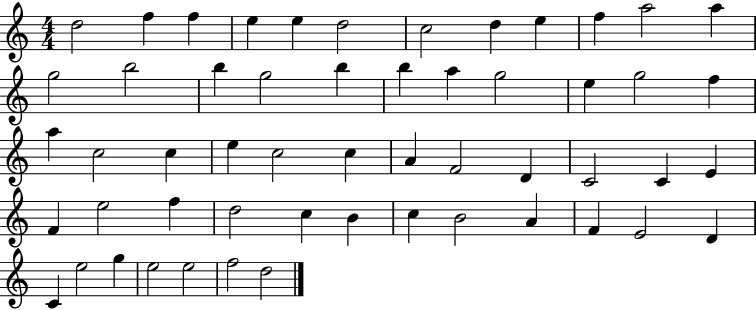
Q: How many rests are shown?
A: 0